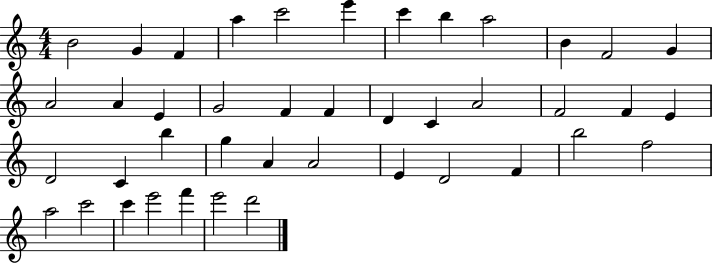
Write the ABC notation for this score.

X:1
T:
M:4/4
L:1/8
K:C
B4 G2 F2 | a2 c'4 e'2 | c'2 b2 a4 | B2 F4 G2 |
A4 A2 E2 | G4 F2 F2 | D2 C2 A4 | F4 F2 E2 |
D4 C2 b2 | g2 A2 A4 | E2 D4 F2 | b4 f4 |
a4 c'4 | c'2 e'4 f'2 | e'4 d'4 |]